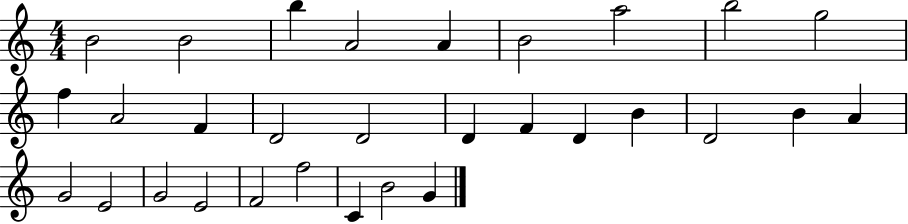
B4/h B4/h B5/q A4/h A4/q B4/h A5/h B5/h G5/h F5/q A4/h F4/q D4/h D4/h D4/q F4/q D4/q B4/q D4/h B4/q A4/q G4/h E4/h G4/h E4/h F4/h F5/h C4/q B4/h G4/q